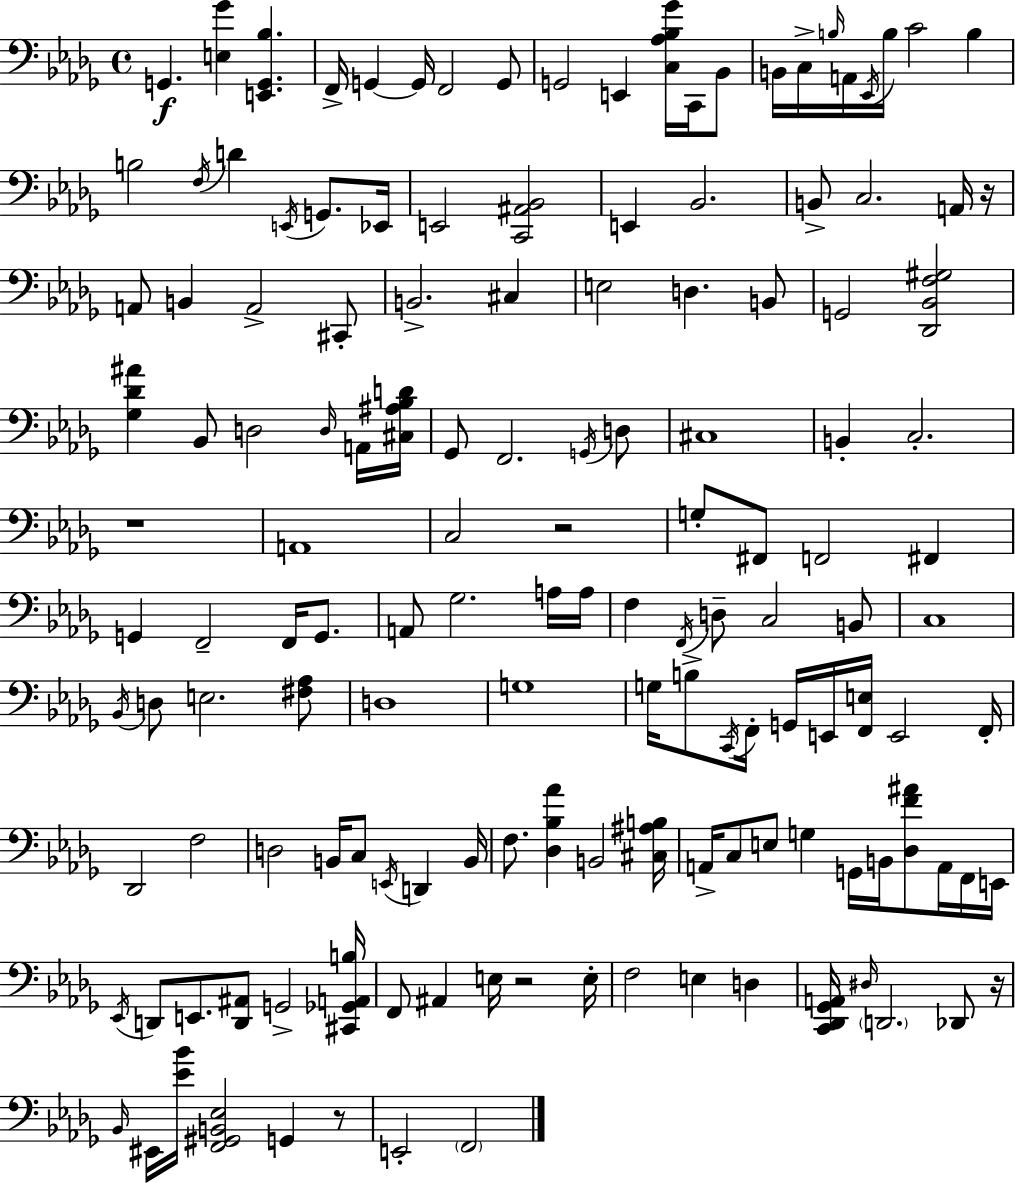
{
  \clef bass
  \time 4/4
  \defaultTimeSignature
  \key bes \minor
  g,4.\f <e ges'>4 <e, g, bes>4. | f,16-> g,4~ g,16 f,2 g,8 | g,2 e,4 <c aes bes ges'>16 c,16 bes,8 | b,16 c16-> \grace { b16 } a,16 \acciaccatura { ees,16 } b16 c'2 b4 | \break b2 \acciaccatura { f16 } d'4 \acciaccatura { e,16 } g,8. ees,16 | e,2 <c, ais, bes,>2 | e,4 bes,2. | b,8-> c2. a,16 r16 | \break a,8 b,4 a,2-> cis,8-. | b,2.-> cis4 | e2 d4. b,8 | g,2 <des, bes, f gis>2 | \break <ges des' ais'>4 bes,8 d2 \grace { d16 } a,16 <cis ais bes d'>16 | ges,8 f,2. \acciaccatura { g,16 } d8 | cis1 | b,4-. c2.-. | \break r1 | a,1 | c2 r2 | g8-. fis,8 f,2 fis,4 | \break g,4 f,2-- f,16 g,8. | a,8 ges2. a16 a16 | f4 \acciaccatura { f,16 } d8-- c2 b,8 | c1 | \break \acciaccatura { bes,16 } d8 e2. <fis aes>8 | d1 | g1 | g16 b8-> \acciaccatura { c,16 } f,16-. g,16 e,16 <f, e>16 e,2 f,16-. | \break des,2 f2 | d2 b,16 c8 \acciaccatura { e,16 } d,4 b,16 | f8. <des bes aes'>4 b,2 <cis ais b>16 | a,16-> c8 e8 g4 g,16 b,16 <des f' ais'>8 a,16 f,16 e,16 | \break \acciaccatura { ees,16 } d,8 e,8. <d, ais,>8 g,2-> <cis, ges, a, b>16 | f,8 ais,4 e16 r2 e16-. | f2 e4 d4 | <c, des, ges, a,>16 \grace { dis16 } \parenthesize d,2. des,8 r16 | \break \grace { bes,16 } eis,16 <ees' bes'>16 <f, gis, b, ees>2 g,4 r8 | e,2-. \parenthesize f,2 | \bar "|."
}